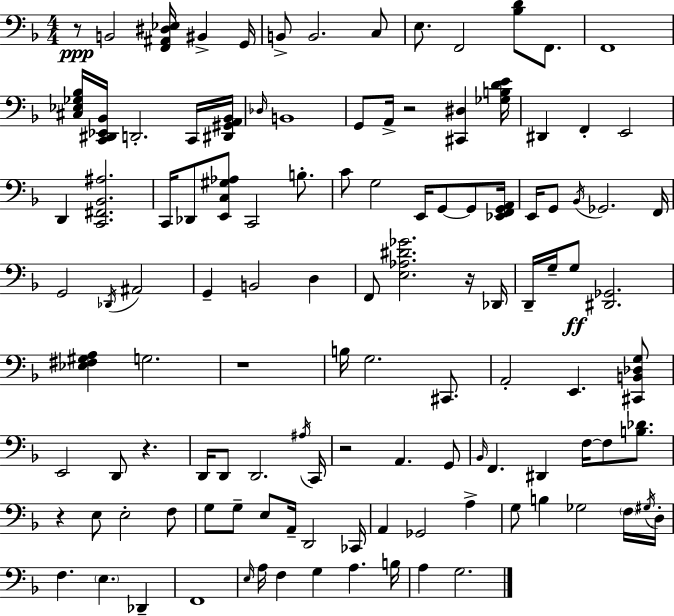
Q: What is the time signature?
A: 4/4